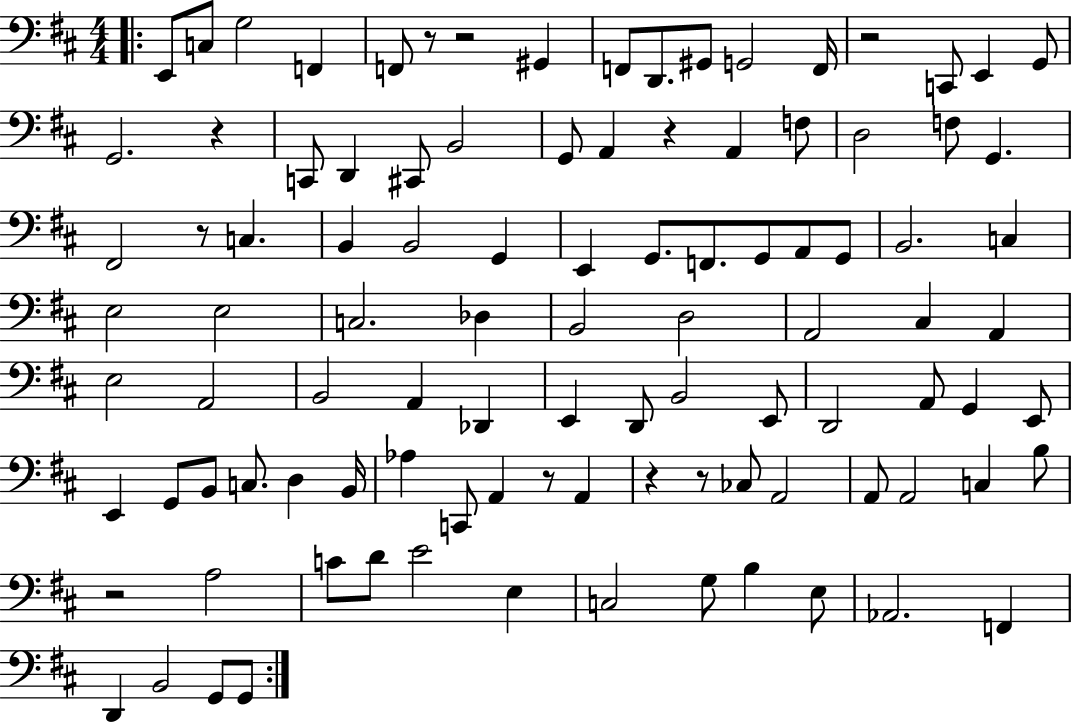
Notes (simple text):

E2/e C3/e G3/h F2/q F2/e R/e R/h G#2/q F2/e D2/e. G#2/e G2/h F2/s R/h C2/e E2/q G2/e G2/h. R/q C2/e D2/q C#2/e B2/h G2/e A2/q R/q A2/q F3/e D3/h F3/e G2/q. F#2/h R/e C3/q. B2/q B2/h G2/q E2/q G2/e. F2/e. G2/e A2/e G2/e B2/h. C3/q E3/h E3/h C3/h. Db3/q B2/h D3/h A2/h C#3/q A2/q E3/h A2/h B2/h A2/q Db2/q E2/q D2/e B2/h E2/e D2/h A2/e G2/q E2/e E2/q G2/e B2/e C3/e. D3/q B2/s Ab3/q C2/e A2/q R/e A2/q R/q R/e Cb3/e A2/h A2/e A2/h C3/q B3/e R/h A3/h C4/e D4/e E4/h E3/q C3/h G3/e B3/q E3/e Ab2/h. F2/q D2/q B2/h G2/e G2/e